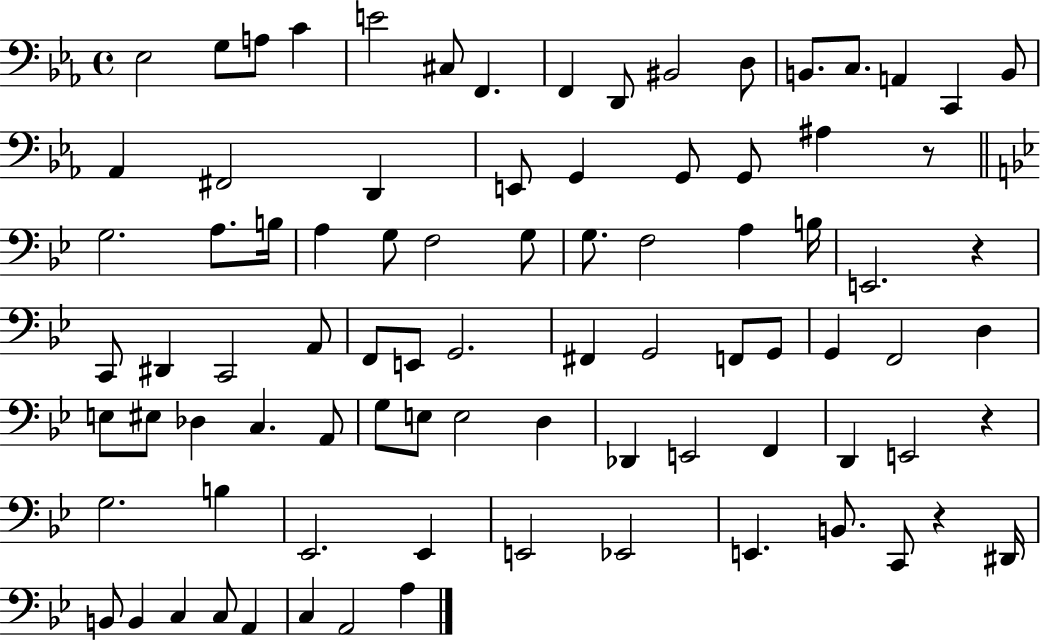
Eb3/h G3/e A3/e C4/q E4/h C#3/e F2/q. F2/q D2/e B#2/h D3/e B2/e. C3/e. A2/q C2/q B2/e Ab2/q F#2/h D2/q E2/e G2/q G2/e G2/e A#3/q R/e G3/h. A3/e. B3/s A3/q G3/e F3/h G3/e G3/e. F3/h A3/q B3/s E2/h. R/q C2/e D#2/q C2/h A2/e F2/e E2/e G2/h. F#2/q G2/h F2/e G2/e G2/q F2/h D3/q E3/e E#3/e Db3/q C3/q. A2/e G3/e E3/e E3/h D3/q Db2/q E2/h F2/q D2/q E2/h R/q G3/h. B3/q Eb2/h. Eb2/q E2/h Eb2/h E2/q. B2/e. C2/e R/q D#2/s B2/e B2/q C3/q C3/e A2/q C3/q A2/h A3/q